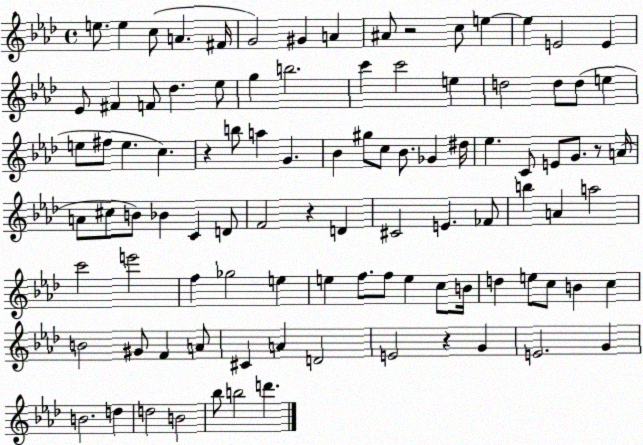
X:1
T:
M:C
L:1/8
K:Ab
=e3/2 =e2 (c =A3 ^F/2 | G4) ^G2 =A2 | ^A z4 c =e2- | =e2 =E4 =E2 |
E ^F2 =F d3 e | g2 =b6 | c'2 c'4 =e2 | =d4 =d (=d =e2 |
=e ^f =e3 c3) | z2 =b =a2 G3 | B2 ^g c B3/2 _G2 ^d/2 | e3 C =E G3/2 z (=A/2 |
=A ^c =B) _B2 =C2 =D | F4 z2 =D2 | ^C4 =E3 _F | =b2 =A2 =a4 |
c'4 =e'4 | f2 _g4 =e2 | =e2 f3/2 f =e2 c =B/2 | =d2 =e c =B2 c2 |
=B4 ^G F2 =A | ^C2 =A2 =D4 | =E4 z2 G2 | =E6 G2 |
=B6 =d2 | =d4 =B4 | b =b4 =d'3 |]